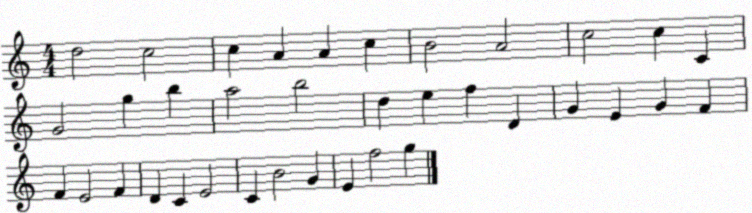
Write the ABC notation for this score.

X:1
T:
M:4/4
L:1/8
K:C
d4 c4 | c2 A2 A2 c2 | B4 A4 | c4 c2 C2 |
G4 g2 b2 | a4 b4 | d2 e2 f2 D2 | G2 E2 G2 F2 |
F2 E4 F2 | D2 C2 E4 | C2 B4 G2 | E2 f4 g2 |]